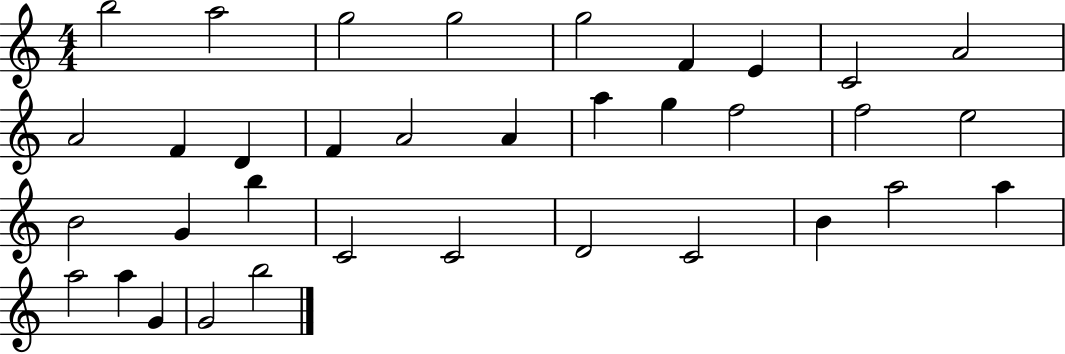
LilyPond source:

{
  \clef treble
  \numericTimeSignature
  \time 4/4
  \key c \major
  b''2 a''2 | g''2 g''2 | g''2 f'4 e'4 | c'2 a'2 | \break a'2 f'4 d'4 | f'4 a'2 a'4 | a''4 g''4 f''2 | f''2 e''2 | \break b'2 g'4 b''4 | c'2 c'2 | d'2 c'2 | b'4 a''2 a''4 | \break a''2 a''4 g'4 | g'2 b''2 | \bar "|."
}